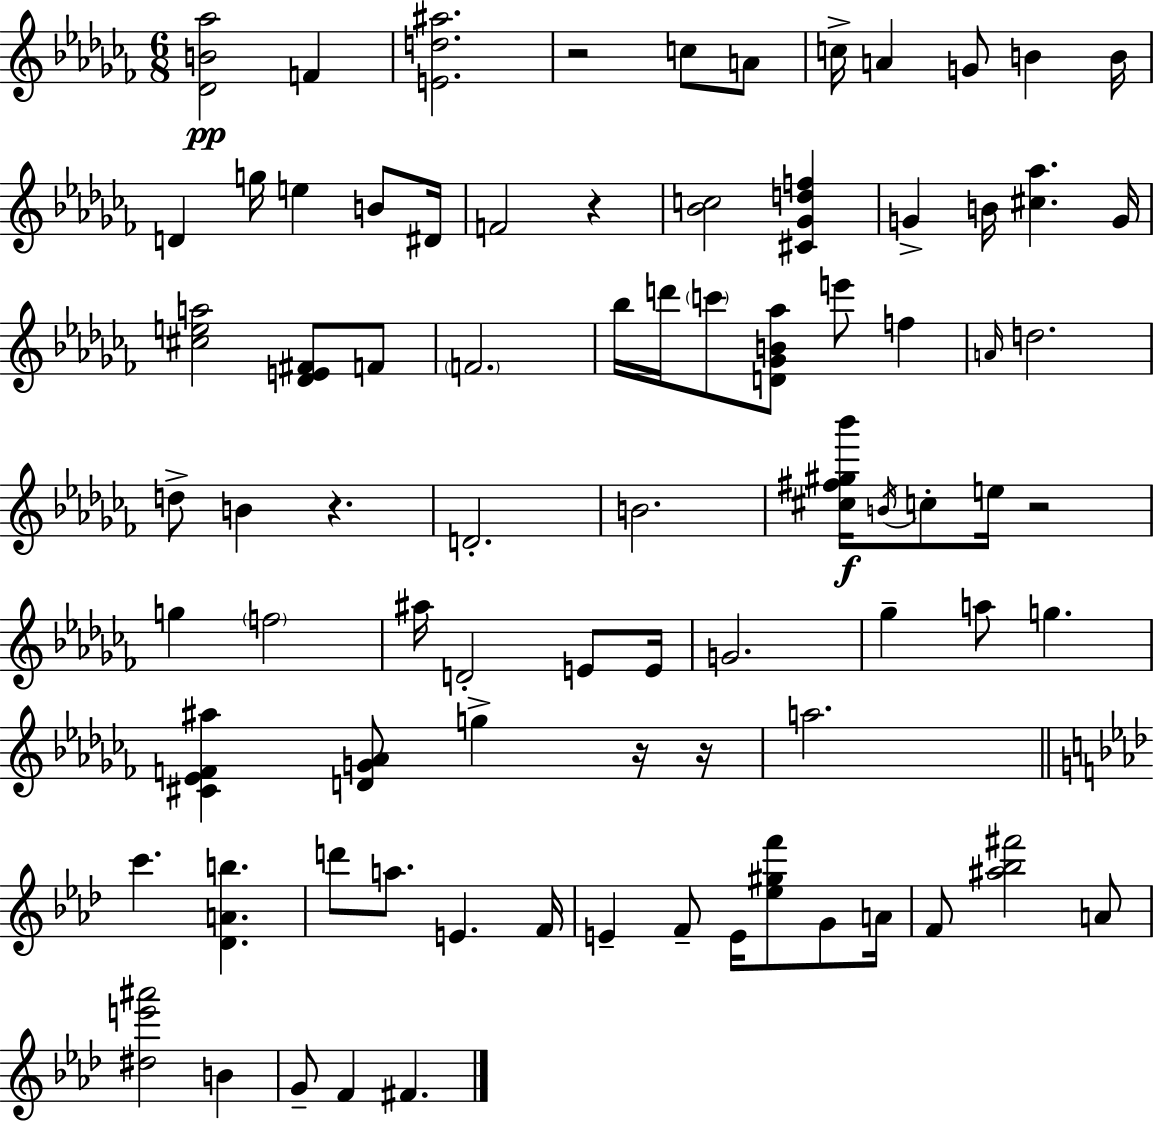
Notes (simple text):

[Db4,B4,Ab5]/h F4/q [E4,D5,A#5]/h. R/h C5/e A4/e C5/s A4/q G4/e B4/q B4/s D4/q G5/s E5/q B4/e D#4/s F4/h R/q [Bb4,C5]/h [C#4,Gb4,D5,F5]/q G4/q B4/s [C#5,Ab5]/q. G4/s [C#5,E5,A5]/h [Db4,E4,F#4]/e F4/e F4/h. Bb5/s D6/s C6/e [D4,Gb4,B4,Ab5]/e E6/e F5/q {A4/s} D5/h. D5/e B4/q R/q. D4/h. B4/h. [C#5,F#5,G#5,Bb6]/s {B4/s} C5/e E5/s R/h G5/q F5/h A#5/s D4/h E4/e E4/s G4/h. Gb5/q A5/e G5/q. [C#4,Eb4,F4,A#5]/q [D4,G4,Ab4]/e G5/q R/s R/s A5/h. C6/q. [Db4,A4,B5]/q. D6/e A5/e. E4/q. F4/s E4/q F4/e E4/s [Eb5,G#5,F6]/e G4/e A4/s F4/e [A#5,Bb5,F#6]/h A4/e [D#5,E6,A#6]/h B4/q G4/e F4/q F#4/q.